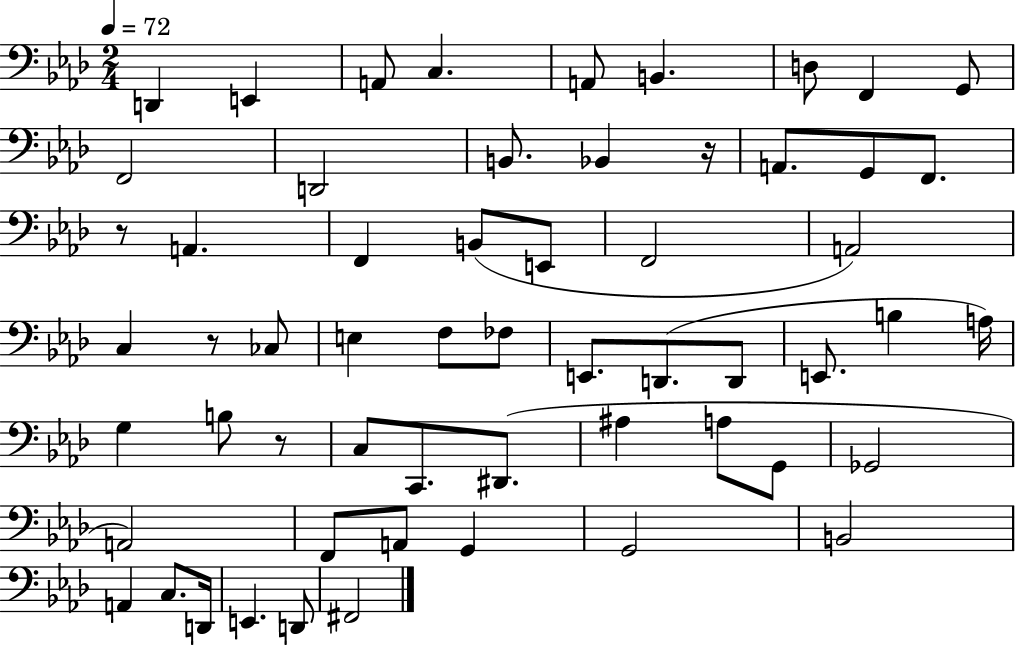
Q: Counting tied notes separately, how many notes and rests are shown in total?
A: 58